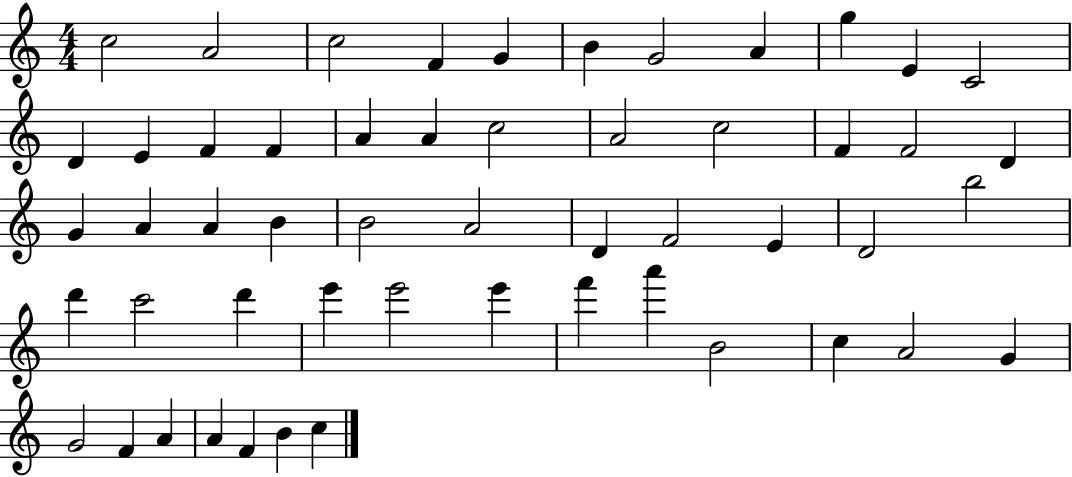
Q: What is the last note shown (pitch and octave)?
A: C5